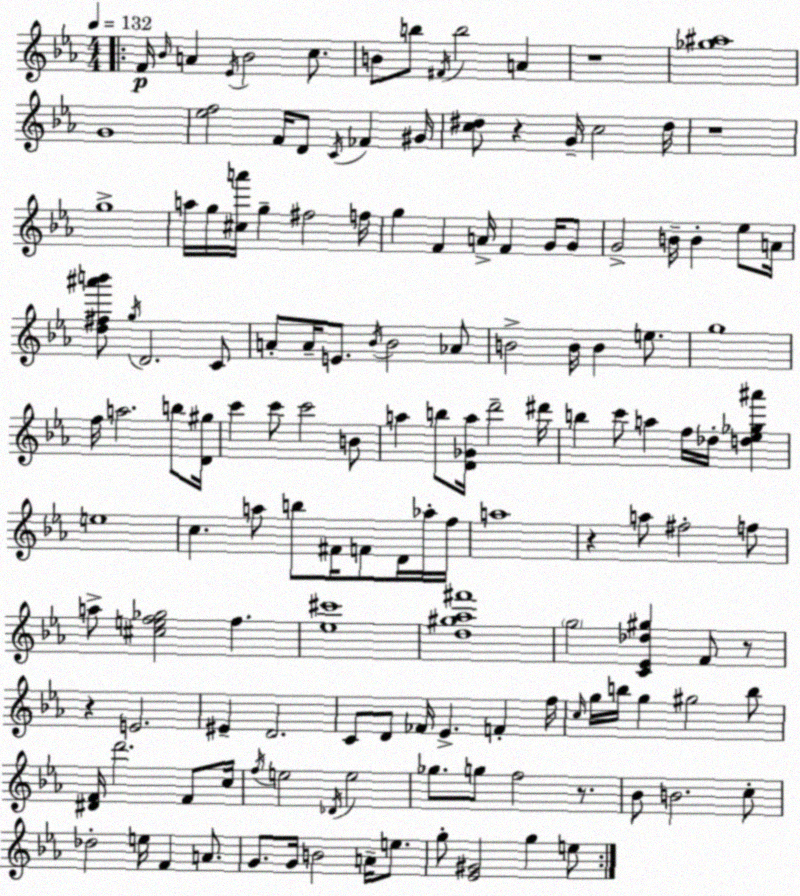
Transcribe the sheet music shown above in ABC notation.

X:1
T:
M:4/4
L:1/8
Q:1/4=132
K:Cm
|: !p!F/2 {B/2} =A2 {/E/2} B4 c3/2 | =B =b {/^F/2} =b4 =A2 | z8 | [_g^a]8 |
G8 | [ef]4 F/2 D {/C/2} _F2 ^G/2 | [c^d] z2 !tenuto!G/2 c4 ^d/2 | z8 |
!accent!g8 | =a/2 g/2 [^c=a']/2 !tenuto!g2 ^f4 =f/2 | g2 F2 !accent!=A/2 F2 G/2 G | !accent!G4 !tenuto!=B/2 .=B2 e =A/2 |
[d^f^a'=b'] {/g/2} D6 C | .=A !tenuto!=A/2 =E3/2 {/B/2} B4 _A | !accent!=B4 =B/2 =B2 =e3/2 | g8 |
f/2 =a6 =b [D^g]/2 | c'2 c' c'4 =B | =a2 =b [D_G=a]/2 !tenuto!d'4 ^d'/2 | =b2 c' =a2 f/2 ._d/2 [=de_g^a']2 |
=e8 | c3 =a =b ^F/2 =F D/2 ._a/2 =f/2 | =a8 | z2 =a .^f4 =f |
!accent!=a [^c=ef_g]4 f3 | [e^c']8 | [d^ga^f']8 | g4 [CE_d^g]2 F z |
z2 =E6 | !tenuto!^E2 D6 | C D _F/2 !accent!E3 .=F2 =f/2 | {c/2} g/2 =b/2 g2 ^g4 =b |
[^DF]/2 =d'6 F c/2 | {/f/2} =e4 {/_D/2} =e4 | _g3/2 =g f4 z3/2 | B =B6 .c |
._d4 =e/2 F2 =A3/2 | G3/2 G/2 =B4 !tenuto!=A/2 =e3/2 | .g [E^G]4 =g2 =e :|